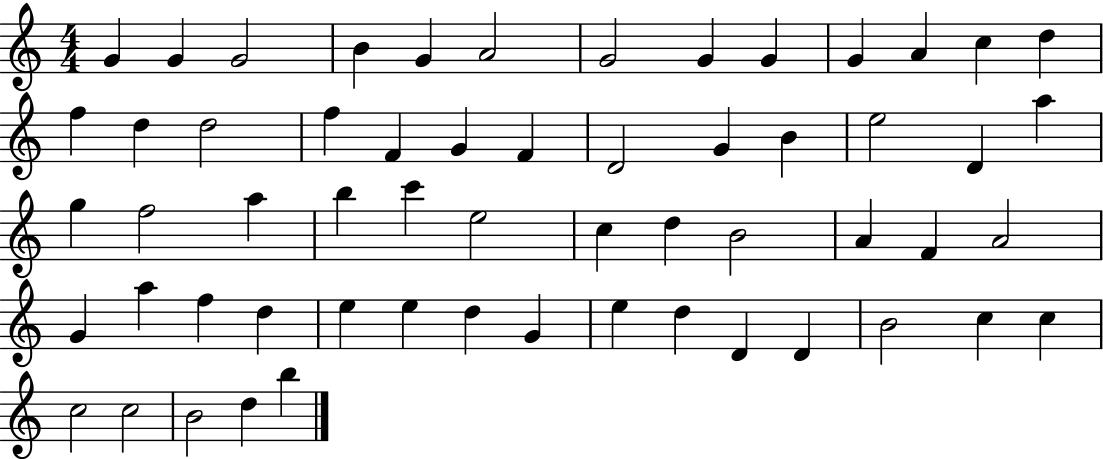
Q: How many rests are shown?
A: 0